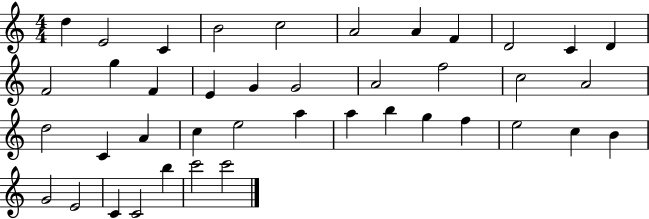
{
  \clef treble
  \numericTimeSignature
  \time 4/4
  \key c \major
  d''4 e'2 c'4 | b'2 c''2 | a'2 a'4 f'4 | d'2 c'4 d'4 | \break f'2 g''4 f'4 | e'4 g'4 g'2 | a'2 f''2 | c''2 a'2 | \break d''2 c'4 a'4 | c''4 e''2 a''4 | a''4 b''4 g''4 f''4 | e''2 c''4 b'4 | \break g'2 e'2 | c'4 c'2 b''4 | c'''2 c'''2 | \bar "|."
}